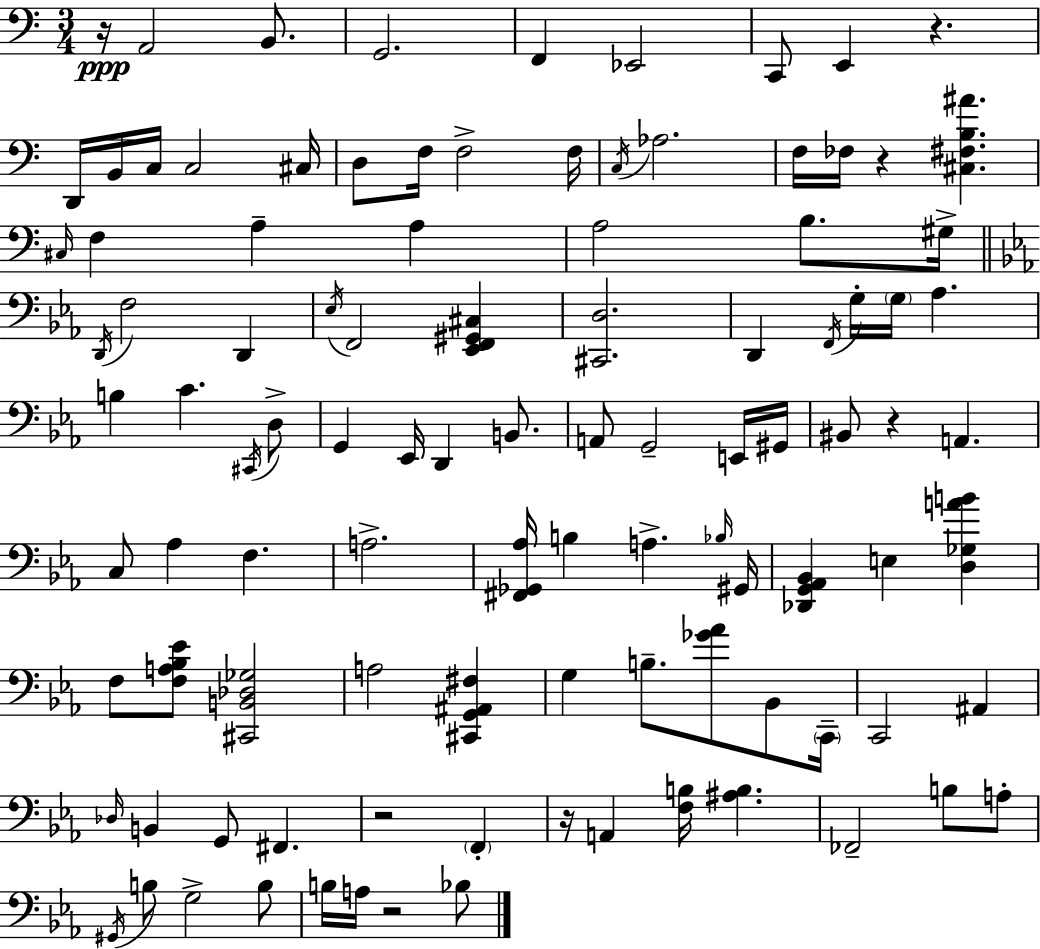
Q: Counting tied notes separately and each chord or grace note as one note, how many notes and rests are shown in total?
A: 103